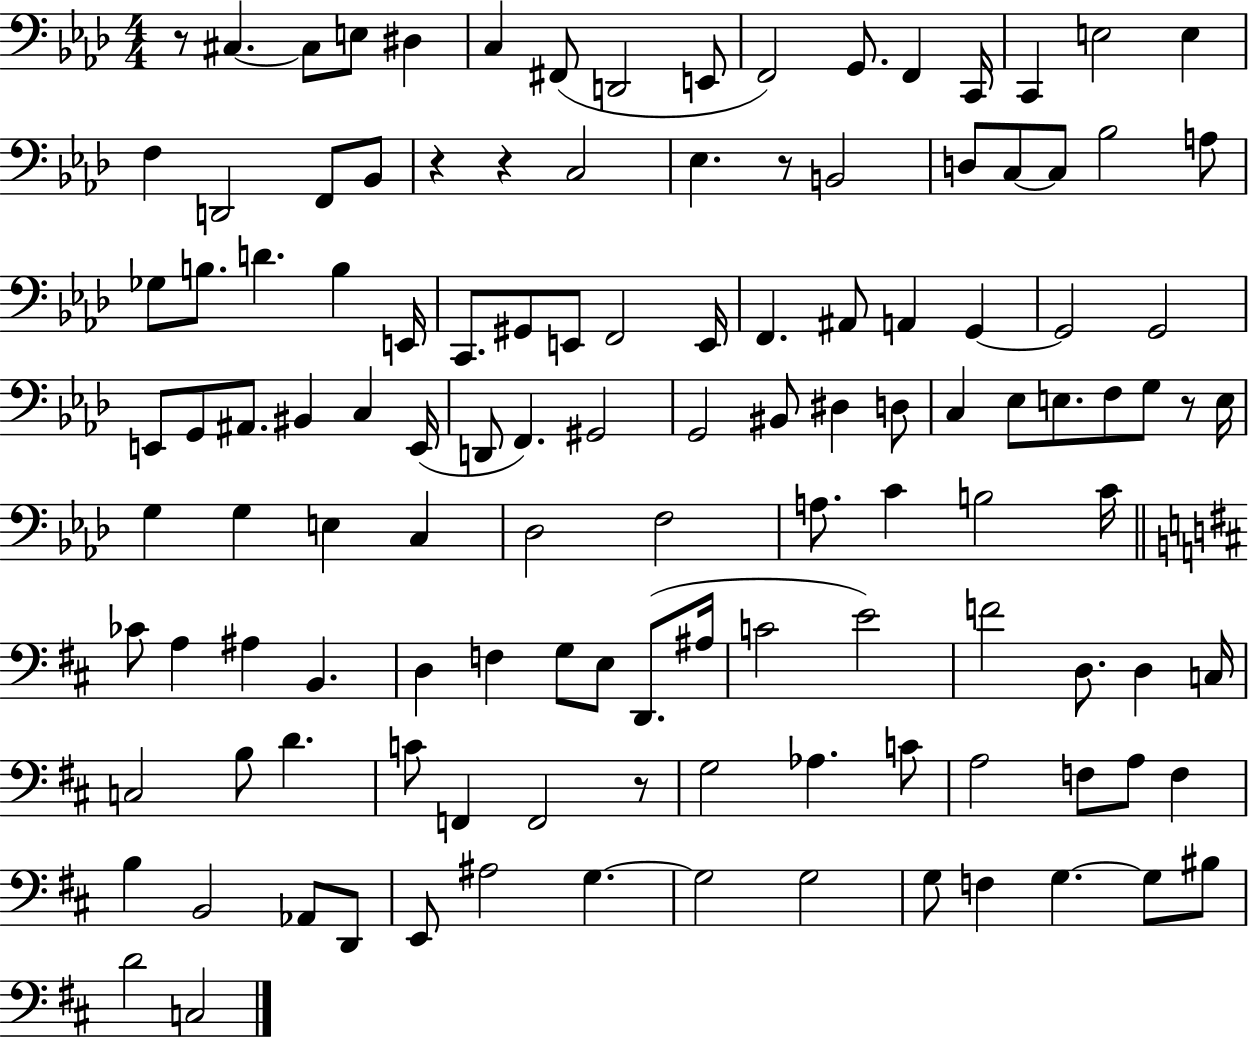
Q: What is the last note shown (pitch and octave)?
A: C3